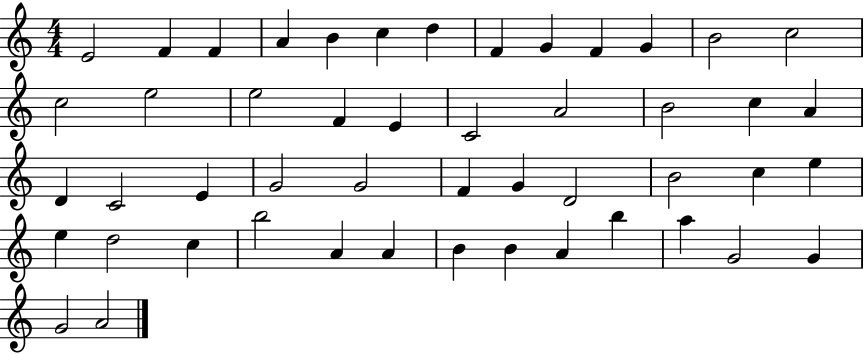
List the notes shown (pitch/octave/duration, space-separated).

E4/h F4/q F4/q A4/q B4/q C5/q D5/q F4/q G4/q F4/q G4/q B4/h C5/h C5/h E5/h E5/h F4/q E4/q C4/h A4/h B4/h C5/q A4/q D4/q C4/h E4/q G4/h G4/h F4/q G4/q D4/h B4/h C5/q E5/q E5/q D5/h C5/q B5/h A4/q A4/q B4/q B4/q A4/q B5/q A5/q G4/h G4/q G4/h A4/h